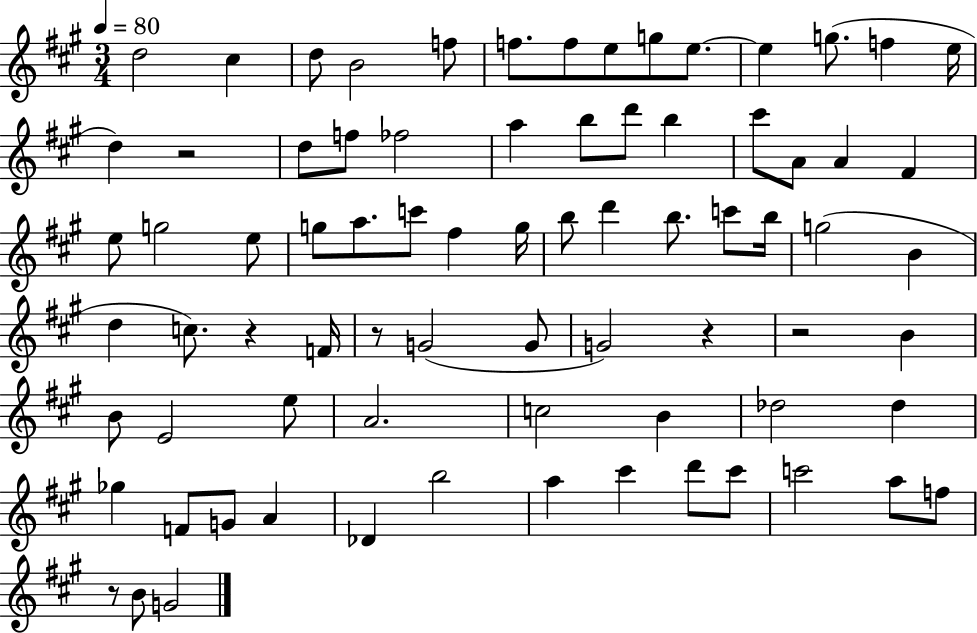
{
  \clef treble
  \numericTimeSignature
  \time 3/4
  \key a \major
  \tempo 4 = 80
  d''2 cis''4 | d''8 b'2 f''8 | f''8. f''8 e''8 g''8 e''8.~ | e''4 g''8.( f''4 e''16 | \break d''4) r2 | d''8 f''8 fes''2 | a''4 b''8 d'''8 b''4 | cis'''8 a'8 a'4 fis'4 | \break e''8 g''2 e''8 | g''8 a''8. c'''8 fis''4 g''16 | b''8 d'''4 b''8. c'''8 b''16 | g''2( b'4 | \break d''4 c''8.) r4 f'16 | r8 g'2( g'8 | g'2) r4 | r2 b'4 | \break b'8 e'2 e''8 | a'2. | c''2 b'4 | des''2 des''4 | \break ges''4 f'8 g'8 a'4 | des'4 b''2 | a''4 cis'''4 d'''8 cis'''8 | c'''2 a''8 f''8 | \break r8 b'8 g'2 | \bar "|."
}